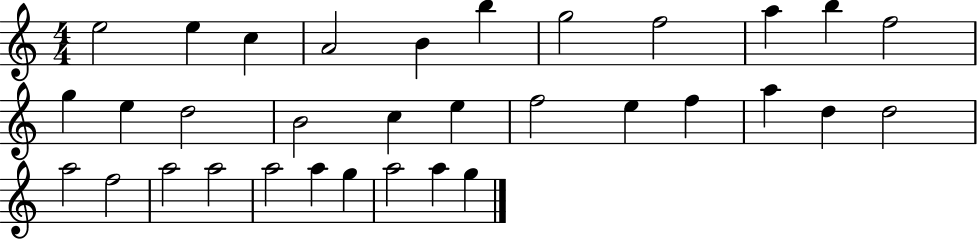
E5/h E5/q C5/q A4/h B4/q B5/q G5/h F5/h A5/q B5/q F5/h G5/q E5/q D5/h B4/h C5/q E5/q F5/h E5/q F5/q A5/q D5/q D5/h A5/h F5/h A5/h A5/h A5/h A5/q G5/q A5/h A5/q G5/q